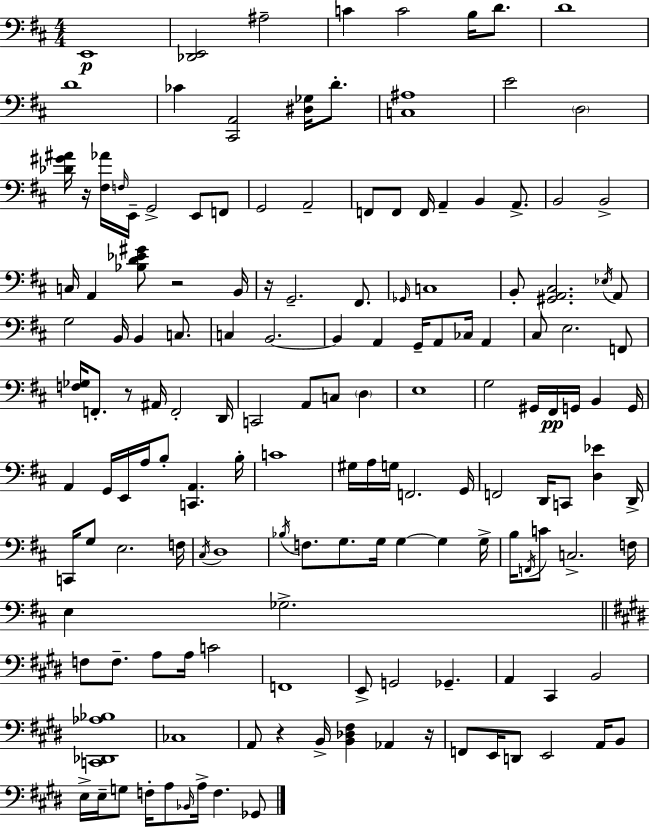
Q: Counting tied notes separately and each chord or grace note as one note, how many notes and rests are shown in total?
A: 153